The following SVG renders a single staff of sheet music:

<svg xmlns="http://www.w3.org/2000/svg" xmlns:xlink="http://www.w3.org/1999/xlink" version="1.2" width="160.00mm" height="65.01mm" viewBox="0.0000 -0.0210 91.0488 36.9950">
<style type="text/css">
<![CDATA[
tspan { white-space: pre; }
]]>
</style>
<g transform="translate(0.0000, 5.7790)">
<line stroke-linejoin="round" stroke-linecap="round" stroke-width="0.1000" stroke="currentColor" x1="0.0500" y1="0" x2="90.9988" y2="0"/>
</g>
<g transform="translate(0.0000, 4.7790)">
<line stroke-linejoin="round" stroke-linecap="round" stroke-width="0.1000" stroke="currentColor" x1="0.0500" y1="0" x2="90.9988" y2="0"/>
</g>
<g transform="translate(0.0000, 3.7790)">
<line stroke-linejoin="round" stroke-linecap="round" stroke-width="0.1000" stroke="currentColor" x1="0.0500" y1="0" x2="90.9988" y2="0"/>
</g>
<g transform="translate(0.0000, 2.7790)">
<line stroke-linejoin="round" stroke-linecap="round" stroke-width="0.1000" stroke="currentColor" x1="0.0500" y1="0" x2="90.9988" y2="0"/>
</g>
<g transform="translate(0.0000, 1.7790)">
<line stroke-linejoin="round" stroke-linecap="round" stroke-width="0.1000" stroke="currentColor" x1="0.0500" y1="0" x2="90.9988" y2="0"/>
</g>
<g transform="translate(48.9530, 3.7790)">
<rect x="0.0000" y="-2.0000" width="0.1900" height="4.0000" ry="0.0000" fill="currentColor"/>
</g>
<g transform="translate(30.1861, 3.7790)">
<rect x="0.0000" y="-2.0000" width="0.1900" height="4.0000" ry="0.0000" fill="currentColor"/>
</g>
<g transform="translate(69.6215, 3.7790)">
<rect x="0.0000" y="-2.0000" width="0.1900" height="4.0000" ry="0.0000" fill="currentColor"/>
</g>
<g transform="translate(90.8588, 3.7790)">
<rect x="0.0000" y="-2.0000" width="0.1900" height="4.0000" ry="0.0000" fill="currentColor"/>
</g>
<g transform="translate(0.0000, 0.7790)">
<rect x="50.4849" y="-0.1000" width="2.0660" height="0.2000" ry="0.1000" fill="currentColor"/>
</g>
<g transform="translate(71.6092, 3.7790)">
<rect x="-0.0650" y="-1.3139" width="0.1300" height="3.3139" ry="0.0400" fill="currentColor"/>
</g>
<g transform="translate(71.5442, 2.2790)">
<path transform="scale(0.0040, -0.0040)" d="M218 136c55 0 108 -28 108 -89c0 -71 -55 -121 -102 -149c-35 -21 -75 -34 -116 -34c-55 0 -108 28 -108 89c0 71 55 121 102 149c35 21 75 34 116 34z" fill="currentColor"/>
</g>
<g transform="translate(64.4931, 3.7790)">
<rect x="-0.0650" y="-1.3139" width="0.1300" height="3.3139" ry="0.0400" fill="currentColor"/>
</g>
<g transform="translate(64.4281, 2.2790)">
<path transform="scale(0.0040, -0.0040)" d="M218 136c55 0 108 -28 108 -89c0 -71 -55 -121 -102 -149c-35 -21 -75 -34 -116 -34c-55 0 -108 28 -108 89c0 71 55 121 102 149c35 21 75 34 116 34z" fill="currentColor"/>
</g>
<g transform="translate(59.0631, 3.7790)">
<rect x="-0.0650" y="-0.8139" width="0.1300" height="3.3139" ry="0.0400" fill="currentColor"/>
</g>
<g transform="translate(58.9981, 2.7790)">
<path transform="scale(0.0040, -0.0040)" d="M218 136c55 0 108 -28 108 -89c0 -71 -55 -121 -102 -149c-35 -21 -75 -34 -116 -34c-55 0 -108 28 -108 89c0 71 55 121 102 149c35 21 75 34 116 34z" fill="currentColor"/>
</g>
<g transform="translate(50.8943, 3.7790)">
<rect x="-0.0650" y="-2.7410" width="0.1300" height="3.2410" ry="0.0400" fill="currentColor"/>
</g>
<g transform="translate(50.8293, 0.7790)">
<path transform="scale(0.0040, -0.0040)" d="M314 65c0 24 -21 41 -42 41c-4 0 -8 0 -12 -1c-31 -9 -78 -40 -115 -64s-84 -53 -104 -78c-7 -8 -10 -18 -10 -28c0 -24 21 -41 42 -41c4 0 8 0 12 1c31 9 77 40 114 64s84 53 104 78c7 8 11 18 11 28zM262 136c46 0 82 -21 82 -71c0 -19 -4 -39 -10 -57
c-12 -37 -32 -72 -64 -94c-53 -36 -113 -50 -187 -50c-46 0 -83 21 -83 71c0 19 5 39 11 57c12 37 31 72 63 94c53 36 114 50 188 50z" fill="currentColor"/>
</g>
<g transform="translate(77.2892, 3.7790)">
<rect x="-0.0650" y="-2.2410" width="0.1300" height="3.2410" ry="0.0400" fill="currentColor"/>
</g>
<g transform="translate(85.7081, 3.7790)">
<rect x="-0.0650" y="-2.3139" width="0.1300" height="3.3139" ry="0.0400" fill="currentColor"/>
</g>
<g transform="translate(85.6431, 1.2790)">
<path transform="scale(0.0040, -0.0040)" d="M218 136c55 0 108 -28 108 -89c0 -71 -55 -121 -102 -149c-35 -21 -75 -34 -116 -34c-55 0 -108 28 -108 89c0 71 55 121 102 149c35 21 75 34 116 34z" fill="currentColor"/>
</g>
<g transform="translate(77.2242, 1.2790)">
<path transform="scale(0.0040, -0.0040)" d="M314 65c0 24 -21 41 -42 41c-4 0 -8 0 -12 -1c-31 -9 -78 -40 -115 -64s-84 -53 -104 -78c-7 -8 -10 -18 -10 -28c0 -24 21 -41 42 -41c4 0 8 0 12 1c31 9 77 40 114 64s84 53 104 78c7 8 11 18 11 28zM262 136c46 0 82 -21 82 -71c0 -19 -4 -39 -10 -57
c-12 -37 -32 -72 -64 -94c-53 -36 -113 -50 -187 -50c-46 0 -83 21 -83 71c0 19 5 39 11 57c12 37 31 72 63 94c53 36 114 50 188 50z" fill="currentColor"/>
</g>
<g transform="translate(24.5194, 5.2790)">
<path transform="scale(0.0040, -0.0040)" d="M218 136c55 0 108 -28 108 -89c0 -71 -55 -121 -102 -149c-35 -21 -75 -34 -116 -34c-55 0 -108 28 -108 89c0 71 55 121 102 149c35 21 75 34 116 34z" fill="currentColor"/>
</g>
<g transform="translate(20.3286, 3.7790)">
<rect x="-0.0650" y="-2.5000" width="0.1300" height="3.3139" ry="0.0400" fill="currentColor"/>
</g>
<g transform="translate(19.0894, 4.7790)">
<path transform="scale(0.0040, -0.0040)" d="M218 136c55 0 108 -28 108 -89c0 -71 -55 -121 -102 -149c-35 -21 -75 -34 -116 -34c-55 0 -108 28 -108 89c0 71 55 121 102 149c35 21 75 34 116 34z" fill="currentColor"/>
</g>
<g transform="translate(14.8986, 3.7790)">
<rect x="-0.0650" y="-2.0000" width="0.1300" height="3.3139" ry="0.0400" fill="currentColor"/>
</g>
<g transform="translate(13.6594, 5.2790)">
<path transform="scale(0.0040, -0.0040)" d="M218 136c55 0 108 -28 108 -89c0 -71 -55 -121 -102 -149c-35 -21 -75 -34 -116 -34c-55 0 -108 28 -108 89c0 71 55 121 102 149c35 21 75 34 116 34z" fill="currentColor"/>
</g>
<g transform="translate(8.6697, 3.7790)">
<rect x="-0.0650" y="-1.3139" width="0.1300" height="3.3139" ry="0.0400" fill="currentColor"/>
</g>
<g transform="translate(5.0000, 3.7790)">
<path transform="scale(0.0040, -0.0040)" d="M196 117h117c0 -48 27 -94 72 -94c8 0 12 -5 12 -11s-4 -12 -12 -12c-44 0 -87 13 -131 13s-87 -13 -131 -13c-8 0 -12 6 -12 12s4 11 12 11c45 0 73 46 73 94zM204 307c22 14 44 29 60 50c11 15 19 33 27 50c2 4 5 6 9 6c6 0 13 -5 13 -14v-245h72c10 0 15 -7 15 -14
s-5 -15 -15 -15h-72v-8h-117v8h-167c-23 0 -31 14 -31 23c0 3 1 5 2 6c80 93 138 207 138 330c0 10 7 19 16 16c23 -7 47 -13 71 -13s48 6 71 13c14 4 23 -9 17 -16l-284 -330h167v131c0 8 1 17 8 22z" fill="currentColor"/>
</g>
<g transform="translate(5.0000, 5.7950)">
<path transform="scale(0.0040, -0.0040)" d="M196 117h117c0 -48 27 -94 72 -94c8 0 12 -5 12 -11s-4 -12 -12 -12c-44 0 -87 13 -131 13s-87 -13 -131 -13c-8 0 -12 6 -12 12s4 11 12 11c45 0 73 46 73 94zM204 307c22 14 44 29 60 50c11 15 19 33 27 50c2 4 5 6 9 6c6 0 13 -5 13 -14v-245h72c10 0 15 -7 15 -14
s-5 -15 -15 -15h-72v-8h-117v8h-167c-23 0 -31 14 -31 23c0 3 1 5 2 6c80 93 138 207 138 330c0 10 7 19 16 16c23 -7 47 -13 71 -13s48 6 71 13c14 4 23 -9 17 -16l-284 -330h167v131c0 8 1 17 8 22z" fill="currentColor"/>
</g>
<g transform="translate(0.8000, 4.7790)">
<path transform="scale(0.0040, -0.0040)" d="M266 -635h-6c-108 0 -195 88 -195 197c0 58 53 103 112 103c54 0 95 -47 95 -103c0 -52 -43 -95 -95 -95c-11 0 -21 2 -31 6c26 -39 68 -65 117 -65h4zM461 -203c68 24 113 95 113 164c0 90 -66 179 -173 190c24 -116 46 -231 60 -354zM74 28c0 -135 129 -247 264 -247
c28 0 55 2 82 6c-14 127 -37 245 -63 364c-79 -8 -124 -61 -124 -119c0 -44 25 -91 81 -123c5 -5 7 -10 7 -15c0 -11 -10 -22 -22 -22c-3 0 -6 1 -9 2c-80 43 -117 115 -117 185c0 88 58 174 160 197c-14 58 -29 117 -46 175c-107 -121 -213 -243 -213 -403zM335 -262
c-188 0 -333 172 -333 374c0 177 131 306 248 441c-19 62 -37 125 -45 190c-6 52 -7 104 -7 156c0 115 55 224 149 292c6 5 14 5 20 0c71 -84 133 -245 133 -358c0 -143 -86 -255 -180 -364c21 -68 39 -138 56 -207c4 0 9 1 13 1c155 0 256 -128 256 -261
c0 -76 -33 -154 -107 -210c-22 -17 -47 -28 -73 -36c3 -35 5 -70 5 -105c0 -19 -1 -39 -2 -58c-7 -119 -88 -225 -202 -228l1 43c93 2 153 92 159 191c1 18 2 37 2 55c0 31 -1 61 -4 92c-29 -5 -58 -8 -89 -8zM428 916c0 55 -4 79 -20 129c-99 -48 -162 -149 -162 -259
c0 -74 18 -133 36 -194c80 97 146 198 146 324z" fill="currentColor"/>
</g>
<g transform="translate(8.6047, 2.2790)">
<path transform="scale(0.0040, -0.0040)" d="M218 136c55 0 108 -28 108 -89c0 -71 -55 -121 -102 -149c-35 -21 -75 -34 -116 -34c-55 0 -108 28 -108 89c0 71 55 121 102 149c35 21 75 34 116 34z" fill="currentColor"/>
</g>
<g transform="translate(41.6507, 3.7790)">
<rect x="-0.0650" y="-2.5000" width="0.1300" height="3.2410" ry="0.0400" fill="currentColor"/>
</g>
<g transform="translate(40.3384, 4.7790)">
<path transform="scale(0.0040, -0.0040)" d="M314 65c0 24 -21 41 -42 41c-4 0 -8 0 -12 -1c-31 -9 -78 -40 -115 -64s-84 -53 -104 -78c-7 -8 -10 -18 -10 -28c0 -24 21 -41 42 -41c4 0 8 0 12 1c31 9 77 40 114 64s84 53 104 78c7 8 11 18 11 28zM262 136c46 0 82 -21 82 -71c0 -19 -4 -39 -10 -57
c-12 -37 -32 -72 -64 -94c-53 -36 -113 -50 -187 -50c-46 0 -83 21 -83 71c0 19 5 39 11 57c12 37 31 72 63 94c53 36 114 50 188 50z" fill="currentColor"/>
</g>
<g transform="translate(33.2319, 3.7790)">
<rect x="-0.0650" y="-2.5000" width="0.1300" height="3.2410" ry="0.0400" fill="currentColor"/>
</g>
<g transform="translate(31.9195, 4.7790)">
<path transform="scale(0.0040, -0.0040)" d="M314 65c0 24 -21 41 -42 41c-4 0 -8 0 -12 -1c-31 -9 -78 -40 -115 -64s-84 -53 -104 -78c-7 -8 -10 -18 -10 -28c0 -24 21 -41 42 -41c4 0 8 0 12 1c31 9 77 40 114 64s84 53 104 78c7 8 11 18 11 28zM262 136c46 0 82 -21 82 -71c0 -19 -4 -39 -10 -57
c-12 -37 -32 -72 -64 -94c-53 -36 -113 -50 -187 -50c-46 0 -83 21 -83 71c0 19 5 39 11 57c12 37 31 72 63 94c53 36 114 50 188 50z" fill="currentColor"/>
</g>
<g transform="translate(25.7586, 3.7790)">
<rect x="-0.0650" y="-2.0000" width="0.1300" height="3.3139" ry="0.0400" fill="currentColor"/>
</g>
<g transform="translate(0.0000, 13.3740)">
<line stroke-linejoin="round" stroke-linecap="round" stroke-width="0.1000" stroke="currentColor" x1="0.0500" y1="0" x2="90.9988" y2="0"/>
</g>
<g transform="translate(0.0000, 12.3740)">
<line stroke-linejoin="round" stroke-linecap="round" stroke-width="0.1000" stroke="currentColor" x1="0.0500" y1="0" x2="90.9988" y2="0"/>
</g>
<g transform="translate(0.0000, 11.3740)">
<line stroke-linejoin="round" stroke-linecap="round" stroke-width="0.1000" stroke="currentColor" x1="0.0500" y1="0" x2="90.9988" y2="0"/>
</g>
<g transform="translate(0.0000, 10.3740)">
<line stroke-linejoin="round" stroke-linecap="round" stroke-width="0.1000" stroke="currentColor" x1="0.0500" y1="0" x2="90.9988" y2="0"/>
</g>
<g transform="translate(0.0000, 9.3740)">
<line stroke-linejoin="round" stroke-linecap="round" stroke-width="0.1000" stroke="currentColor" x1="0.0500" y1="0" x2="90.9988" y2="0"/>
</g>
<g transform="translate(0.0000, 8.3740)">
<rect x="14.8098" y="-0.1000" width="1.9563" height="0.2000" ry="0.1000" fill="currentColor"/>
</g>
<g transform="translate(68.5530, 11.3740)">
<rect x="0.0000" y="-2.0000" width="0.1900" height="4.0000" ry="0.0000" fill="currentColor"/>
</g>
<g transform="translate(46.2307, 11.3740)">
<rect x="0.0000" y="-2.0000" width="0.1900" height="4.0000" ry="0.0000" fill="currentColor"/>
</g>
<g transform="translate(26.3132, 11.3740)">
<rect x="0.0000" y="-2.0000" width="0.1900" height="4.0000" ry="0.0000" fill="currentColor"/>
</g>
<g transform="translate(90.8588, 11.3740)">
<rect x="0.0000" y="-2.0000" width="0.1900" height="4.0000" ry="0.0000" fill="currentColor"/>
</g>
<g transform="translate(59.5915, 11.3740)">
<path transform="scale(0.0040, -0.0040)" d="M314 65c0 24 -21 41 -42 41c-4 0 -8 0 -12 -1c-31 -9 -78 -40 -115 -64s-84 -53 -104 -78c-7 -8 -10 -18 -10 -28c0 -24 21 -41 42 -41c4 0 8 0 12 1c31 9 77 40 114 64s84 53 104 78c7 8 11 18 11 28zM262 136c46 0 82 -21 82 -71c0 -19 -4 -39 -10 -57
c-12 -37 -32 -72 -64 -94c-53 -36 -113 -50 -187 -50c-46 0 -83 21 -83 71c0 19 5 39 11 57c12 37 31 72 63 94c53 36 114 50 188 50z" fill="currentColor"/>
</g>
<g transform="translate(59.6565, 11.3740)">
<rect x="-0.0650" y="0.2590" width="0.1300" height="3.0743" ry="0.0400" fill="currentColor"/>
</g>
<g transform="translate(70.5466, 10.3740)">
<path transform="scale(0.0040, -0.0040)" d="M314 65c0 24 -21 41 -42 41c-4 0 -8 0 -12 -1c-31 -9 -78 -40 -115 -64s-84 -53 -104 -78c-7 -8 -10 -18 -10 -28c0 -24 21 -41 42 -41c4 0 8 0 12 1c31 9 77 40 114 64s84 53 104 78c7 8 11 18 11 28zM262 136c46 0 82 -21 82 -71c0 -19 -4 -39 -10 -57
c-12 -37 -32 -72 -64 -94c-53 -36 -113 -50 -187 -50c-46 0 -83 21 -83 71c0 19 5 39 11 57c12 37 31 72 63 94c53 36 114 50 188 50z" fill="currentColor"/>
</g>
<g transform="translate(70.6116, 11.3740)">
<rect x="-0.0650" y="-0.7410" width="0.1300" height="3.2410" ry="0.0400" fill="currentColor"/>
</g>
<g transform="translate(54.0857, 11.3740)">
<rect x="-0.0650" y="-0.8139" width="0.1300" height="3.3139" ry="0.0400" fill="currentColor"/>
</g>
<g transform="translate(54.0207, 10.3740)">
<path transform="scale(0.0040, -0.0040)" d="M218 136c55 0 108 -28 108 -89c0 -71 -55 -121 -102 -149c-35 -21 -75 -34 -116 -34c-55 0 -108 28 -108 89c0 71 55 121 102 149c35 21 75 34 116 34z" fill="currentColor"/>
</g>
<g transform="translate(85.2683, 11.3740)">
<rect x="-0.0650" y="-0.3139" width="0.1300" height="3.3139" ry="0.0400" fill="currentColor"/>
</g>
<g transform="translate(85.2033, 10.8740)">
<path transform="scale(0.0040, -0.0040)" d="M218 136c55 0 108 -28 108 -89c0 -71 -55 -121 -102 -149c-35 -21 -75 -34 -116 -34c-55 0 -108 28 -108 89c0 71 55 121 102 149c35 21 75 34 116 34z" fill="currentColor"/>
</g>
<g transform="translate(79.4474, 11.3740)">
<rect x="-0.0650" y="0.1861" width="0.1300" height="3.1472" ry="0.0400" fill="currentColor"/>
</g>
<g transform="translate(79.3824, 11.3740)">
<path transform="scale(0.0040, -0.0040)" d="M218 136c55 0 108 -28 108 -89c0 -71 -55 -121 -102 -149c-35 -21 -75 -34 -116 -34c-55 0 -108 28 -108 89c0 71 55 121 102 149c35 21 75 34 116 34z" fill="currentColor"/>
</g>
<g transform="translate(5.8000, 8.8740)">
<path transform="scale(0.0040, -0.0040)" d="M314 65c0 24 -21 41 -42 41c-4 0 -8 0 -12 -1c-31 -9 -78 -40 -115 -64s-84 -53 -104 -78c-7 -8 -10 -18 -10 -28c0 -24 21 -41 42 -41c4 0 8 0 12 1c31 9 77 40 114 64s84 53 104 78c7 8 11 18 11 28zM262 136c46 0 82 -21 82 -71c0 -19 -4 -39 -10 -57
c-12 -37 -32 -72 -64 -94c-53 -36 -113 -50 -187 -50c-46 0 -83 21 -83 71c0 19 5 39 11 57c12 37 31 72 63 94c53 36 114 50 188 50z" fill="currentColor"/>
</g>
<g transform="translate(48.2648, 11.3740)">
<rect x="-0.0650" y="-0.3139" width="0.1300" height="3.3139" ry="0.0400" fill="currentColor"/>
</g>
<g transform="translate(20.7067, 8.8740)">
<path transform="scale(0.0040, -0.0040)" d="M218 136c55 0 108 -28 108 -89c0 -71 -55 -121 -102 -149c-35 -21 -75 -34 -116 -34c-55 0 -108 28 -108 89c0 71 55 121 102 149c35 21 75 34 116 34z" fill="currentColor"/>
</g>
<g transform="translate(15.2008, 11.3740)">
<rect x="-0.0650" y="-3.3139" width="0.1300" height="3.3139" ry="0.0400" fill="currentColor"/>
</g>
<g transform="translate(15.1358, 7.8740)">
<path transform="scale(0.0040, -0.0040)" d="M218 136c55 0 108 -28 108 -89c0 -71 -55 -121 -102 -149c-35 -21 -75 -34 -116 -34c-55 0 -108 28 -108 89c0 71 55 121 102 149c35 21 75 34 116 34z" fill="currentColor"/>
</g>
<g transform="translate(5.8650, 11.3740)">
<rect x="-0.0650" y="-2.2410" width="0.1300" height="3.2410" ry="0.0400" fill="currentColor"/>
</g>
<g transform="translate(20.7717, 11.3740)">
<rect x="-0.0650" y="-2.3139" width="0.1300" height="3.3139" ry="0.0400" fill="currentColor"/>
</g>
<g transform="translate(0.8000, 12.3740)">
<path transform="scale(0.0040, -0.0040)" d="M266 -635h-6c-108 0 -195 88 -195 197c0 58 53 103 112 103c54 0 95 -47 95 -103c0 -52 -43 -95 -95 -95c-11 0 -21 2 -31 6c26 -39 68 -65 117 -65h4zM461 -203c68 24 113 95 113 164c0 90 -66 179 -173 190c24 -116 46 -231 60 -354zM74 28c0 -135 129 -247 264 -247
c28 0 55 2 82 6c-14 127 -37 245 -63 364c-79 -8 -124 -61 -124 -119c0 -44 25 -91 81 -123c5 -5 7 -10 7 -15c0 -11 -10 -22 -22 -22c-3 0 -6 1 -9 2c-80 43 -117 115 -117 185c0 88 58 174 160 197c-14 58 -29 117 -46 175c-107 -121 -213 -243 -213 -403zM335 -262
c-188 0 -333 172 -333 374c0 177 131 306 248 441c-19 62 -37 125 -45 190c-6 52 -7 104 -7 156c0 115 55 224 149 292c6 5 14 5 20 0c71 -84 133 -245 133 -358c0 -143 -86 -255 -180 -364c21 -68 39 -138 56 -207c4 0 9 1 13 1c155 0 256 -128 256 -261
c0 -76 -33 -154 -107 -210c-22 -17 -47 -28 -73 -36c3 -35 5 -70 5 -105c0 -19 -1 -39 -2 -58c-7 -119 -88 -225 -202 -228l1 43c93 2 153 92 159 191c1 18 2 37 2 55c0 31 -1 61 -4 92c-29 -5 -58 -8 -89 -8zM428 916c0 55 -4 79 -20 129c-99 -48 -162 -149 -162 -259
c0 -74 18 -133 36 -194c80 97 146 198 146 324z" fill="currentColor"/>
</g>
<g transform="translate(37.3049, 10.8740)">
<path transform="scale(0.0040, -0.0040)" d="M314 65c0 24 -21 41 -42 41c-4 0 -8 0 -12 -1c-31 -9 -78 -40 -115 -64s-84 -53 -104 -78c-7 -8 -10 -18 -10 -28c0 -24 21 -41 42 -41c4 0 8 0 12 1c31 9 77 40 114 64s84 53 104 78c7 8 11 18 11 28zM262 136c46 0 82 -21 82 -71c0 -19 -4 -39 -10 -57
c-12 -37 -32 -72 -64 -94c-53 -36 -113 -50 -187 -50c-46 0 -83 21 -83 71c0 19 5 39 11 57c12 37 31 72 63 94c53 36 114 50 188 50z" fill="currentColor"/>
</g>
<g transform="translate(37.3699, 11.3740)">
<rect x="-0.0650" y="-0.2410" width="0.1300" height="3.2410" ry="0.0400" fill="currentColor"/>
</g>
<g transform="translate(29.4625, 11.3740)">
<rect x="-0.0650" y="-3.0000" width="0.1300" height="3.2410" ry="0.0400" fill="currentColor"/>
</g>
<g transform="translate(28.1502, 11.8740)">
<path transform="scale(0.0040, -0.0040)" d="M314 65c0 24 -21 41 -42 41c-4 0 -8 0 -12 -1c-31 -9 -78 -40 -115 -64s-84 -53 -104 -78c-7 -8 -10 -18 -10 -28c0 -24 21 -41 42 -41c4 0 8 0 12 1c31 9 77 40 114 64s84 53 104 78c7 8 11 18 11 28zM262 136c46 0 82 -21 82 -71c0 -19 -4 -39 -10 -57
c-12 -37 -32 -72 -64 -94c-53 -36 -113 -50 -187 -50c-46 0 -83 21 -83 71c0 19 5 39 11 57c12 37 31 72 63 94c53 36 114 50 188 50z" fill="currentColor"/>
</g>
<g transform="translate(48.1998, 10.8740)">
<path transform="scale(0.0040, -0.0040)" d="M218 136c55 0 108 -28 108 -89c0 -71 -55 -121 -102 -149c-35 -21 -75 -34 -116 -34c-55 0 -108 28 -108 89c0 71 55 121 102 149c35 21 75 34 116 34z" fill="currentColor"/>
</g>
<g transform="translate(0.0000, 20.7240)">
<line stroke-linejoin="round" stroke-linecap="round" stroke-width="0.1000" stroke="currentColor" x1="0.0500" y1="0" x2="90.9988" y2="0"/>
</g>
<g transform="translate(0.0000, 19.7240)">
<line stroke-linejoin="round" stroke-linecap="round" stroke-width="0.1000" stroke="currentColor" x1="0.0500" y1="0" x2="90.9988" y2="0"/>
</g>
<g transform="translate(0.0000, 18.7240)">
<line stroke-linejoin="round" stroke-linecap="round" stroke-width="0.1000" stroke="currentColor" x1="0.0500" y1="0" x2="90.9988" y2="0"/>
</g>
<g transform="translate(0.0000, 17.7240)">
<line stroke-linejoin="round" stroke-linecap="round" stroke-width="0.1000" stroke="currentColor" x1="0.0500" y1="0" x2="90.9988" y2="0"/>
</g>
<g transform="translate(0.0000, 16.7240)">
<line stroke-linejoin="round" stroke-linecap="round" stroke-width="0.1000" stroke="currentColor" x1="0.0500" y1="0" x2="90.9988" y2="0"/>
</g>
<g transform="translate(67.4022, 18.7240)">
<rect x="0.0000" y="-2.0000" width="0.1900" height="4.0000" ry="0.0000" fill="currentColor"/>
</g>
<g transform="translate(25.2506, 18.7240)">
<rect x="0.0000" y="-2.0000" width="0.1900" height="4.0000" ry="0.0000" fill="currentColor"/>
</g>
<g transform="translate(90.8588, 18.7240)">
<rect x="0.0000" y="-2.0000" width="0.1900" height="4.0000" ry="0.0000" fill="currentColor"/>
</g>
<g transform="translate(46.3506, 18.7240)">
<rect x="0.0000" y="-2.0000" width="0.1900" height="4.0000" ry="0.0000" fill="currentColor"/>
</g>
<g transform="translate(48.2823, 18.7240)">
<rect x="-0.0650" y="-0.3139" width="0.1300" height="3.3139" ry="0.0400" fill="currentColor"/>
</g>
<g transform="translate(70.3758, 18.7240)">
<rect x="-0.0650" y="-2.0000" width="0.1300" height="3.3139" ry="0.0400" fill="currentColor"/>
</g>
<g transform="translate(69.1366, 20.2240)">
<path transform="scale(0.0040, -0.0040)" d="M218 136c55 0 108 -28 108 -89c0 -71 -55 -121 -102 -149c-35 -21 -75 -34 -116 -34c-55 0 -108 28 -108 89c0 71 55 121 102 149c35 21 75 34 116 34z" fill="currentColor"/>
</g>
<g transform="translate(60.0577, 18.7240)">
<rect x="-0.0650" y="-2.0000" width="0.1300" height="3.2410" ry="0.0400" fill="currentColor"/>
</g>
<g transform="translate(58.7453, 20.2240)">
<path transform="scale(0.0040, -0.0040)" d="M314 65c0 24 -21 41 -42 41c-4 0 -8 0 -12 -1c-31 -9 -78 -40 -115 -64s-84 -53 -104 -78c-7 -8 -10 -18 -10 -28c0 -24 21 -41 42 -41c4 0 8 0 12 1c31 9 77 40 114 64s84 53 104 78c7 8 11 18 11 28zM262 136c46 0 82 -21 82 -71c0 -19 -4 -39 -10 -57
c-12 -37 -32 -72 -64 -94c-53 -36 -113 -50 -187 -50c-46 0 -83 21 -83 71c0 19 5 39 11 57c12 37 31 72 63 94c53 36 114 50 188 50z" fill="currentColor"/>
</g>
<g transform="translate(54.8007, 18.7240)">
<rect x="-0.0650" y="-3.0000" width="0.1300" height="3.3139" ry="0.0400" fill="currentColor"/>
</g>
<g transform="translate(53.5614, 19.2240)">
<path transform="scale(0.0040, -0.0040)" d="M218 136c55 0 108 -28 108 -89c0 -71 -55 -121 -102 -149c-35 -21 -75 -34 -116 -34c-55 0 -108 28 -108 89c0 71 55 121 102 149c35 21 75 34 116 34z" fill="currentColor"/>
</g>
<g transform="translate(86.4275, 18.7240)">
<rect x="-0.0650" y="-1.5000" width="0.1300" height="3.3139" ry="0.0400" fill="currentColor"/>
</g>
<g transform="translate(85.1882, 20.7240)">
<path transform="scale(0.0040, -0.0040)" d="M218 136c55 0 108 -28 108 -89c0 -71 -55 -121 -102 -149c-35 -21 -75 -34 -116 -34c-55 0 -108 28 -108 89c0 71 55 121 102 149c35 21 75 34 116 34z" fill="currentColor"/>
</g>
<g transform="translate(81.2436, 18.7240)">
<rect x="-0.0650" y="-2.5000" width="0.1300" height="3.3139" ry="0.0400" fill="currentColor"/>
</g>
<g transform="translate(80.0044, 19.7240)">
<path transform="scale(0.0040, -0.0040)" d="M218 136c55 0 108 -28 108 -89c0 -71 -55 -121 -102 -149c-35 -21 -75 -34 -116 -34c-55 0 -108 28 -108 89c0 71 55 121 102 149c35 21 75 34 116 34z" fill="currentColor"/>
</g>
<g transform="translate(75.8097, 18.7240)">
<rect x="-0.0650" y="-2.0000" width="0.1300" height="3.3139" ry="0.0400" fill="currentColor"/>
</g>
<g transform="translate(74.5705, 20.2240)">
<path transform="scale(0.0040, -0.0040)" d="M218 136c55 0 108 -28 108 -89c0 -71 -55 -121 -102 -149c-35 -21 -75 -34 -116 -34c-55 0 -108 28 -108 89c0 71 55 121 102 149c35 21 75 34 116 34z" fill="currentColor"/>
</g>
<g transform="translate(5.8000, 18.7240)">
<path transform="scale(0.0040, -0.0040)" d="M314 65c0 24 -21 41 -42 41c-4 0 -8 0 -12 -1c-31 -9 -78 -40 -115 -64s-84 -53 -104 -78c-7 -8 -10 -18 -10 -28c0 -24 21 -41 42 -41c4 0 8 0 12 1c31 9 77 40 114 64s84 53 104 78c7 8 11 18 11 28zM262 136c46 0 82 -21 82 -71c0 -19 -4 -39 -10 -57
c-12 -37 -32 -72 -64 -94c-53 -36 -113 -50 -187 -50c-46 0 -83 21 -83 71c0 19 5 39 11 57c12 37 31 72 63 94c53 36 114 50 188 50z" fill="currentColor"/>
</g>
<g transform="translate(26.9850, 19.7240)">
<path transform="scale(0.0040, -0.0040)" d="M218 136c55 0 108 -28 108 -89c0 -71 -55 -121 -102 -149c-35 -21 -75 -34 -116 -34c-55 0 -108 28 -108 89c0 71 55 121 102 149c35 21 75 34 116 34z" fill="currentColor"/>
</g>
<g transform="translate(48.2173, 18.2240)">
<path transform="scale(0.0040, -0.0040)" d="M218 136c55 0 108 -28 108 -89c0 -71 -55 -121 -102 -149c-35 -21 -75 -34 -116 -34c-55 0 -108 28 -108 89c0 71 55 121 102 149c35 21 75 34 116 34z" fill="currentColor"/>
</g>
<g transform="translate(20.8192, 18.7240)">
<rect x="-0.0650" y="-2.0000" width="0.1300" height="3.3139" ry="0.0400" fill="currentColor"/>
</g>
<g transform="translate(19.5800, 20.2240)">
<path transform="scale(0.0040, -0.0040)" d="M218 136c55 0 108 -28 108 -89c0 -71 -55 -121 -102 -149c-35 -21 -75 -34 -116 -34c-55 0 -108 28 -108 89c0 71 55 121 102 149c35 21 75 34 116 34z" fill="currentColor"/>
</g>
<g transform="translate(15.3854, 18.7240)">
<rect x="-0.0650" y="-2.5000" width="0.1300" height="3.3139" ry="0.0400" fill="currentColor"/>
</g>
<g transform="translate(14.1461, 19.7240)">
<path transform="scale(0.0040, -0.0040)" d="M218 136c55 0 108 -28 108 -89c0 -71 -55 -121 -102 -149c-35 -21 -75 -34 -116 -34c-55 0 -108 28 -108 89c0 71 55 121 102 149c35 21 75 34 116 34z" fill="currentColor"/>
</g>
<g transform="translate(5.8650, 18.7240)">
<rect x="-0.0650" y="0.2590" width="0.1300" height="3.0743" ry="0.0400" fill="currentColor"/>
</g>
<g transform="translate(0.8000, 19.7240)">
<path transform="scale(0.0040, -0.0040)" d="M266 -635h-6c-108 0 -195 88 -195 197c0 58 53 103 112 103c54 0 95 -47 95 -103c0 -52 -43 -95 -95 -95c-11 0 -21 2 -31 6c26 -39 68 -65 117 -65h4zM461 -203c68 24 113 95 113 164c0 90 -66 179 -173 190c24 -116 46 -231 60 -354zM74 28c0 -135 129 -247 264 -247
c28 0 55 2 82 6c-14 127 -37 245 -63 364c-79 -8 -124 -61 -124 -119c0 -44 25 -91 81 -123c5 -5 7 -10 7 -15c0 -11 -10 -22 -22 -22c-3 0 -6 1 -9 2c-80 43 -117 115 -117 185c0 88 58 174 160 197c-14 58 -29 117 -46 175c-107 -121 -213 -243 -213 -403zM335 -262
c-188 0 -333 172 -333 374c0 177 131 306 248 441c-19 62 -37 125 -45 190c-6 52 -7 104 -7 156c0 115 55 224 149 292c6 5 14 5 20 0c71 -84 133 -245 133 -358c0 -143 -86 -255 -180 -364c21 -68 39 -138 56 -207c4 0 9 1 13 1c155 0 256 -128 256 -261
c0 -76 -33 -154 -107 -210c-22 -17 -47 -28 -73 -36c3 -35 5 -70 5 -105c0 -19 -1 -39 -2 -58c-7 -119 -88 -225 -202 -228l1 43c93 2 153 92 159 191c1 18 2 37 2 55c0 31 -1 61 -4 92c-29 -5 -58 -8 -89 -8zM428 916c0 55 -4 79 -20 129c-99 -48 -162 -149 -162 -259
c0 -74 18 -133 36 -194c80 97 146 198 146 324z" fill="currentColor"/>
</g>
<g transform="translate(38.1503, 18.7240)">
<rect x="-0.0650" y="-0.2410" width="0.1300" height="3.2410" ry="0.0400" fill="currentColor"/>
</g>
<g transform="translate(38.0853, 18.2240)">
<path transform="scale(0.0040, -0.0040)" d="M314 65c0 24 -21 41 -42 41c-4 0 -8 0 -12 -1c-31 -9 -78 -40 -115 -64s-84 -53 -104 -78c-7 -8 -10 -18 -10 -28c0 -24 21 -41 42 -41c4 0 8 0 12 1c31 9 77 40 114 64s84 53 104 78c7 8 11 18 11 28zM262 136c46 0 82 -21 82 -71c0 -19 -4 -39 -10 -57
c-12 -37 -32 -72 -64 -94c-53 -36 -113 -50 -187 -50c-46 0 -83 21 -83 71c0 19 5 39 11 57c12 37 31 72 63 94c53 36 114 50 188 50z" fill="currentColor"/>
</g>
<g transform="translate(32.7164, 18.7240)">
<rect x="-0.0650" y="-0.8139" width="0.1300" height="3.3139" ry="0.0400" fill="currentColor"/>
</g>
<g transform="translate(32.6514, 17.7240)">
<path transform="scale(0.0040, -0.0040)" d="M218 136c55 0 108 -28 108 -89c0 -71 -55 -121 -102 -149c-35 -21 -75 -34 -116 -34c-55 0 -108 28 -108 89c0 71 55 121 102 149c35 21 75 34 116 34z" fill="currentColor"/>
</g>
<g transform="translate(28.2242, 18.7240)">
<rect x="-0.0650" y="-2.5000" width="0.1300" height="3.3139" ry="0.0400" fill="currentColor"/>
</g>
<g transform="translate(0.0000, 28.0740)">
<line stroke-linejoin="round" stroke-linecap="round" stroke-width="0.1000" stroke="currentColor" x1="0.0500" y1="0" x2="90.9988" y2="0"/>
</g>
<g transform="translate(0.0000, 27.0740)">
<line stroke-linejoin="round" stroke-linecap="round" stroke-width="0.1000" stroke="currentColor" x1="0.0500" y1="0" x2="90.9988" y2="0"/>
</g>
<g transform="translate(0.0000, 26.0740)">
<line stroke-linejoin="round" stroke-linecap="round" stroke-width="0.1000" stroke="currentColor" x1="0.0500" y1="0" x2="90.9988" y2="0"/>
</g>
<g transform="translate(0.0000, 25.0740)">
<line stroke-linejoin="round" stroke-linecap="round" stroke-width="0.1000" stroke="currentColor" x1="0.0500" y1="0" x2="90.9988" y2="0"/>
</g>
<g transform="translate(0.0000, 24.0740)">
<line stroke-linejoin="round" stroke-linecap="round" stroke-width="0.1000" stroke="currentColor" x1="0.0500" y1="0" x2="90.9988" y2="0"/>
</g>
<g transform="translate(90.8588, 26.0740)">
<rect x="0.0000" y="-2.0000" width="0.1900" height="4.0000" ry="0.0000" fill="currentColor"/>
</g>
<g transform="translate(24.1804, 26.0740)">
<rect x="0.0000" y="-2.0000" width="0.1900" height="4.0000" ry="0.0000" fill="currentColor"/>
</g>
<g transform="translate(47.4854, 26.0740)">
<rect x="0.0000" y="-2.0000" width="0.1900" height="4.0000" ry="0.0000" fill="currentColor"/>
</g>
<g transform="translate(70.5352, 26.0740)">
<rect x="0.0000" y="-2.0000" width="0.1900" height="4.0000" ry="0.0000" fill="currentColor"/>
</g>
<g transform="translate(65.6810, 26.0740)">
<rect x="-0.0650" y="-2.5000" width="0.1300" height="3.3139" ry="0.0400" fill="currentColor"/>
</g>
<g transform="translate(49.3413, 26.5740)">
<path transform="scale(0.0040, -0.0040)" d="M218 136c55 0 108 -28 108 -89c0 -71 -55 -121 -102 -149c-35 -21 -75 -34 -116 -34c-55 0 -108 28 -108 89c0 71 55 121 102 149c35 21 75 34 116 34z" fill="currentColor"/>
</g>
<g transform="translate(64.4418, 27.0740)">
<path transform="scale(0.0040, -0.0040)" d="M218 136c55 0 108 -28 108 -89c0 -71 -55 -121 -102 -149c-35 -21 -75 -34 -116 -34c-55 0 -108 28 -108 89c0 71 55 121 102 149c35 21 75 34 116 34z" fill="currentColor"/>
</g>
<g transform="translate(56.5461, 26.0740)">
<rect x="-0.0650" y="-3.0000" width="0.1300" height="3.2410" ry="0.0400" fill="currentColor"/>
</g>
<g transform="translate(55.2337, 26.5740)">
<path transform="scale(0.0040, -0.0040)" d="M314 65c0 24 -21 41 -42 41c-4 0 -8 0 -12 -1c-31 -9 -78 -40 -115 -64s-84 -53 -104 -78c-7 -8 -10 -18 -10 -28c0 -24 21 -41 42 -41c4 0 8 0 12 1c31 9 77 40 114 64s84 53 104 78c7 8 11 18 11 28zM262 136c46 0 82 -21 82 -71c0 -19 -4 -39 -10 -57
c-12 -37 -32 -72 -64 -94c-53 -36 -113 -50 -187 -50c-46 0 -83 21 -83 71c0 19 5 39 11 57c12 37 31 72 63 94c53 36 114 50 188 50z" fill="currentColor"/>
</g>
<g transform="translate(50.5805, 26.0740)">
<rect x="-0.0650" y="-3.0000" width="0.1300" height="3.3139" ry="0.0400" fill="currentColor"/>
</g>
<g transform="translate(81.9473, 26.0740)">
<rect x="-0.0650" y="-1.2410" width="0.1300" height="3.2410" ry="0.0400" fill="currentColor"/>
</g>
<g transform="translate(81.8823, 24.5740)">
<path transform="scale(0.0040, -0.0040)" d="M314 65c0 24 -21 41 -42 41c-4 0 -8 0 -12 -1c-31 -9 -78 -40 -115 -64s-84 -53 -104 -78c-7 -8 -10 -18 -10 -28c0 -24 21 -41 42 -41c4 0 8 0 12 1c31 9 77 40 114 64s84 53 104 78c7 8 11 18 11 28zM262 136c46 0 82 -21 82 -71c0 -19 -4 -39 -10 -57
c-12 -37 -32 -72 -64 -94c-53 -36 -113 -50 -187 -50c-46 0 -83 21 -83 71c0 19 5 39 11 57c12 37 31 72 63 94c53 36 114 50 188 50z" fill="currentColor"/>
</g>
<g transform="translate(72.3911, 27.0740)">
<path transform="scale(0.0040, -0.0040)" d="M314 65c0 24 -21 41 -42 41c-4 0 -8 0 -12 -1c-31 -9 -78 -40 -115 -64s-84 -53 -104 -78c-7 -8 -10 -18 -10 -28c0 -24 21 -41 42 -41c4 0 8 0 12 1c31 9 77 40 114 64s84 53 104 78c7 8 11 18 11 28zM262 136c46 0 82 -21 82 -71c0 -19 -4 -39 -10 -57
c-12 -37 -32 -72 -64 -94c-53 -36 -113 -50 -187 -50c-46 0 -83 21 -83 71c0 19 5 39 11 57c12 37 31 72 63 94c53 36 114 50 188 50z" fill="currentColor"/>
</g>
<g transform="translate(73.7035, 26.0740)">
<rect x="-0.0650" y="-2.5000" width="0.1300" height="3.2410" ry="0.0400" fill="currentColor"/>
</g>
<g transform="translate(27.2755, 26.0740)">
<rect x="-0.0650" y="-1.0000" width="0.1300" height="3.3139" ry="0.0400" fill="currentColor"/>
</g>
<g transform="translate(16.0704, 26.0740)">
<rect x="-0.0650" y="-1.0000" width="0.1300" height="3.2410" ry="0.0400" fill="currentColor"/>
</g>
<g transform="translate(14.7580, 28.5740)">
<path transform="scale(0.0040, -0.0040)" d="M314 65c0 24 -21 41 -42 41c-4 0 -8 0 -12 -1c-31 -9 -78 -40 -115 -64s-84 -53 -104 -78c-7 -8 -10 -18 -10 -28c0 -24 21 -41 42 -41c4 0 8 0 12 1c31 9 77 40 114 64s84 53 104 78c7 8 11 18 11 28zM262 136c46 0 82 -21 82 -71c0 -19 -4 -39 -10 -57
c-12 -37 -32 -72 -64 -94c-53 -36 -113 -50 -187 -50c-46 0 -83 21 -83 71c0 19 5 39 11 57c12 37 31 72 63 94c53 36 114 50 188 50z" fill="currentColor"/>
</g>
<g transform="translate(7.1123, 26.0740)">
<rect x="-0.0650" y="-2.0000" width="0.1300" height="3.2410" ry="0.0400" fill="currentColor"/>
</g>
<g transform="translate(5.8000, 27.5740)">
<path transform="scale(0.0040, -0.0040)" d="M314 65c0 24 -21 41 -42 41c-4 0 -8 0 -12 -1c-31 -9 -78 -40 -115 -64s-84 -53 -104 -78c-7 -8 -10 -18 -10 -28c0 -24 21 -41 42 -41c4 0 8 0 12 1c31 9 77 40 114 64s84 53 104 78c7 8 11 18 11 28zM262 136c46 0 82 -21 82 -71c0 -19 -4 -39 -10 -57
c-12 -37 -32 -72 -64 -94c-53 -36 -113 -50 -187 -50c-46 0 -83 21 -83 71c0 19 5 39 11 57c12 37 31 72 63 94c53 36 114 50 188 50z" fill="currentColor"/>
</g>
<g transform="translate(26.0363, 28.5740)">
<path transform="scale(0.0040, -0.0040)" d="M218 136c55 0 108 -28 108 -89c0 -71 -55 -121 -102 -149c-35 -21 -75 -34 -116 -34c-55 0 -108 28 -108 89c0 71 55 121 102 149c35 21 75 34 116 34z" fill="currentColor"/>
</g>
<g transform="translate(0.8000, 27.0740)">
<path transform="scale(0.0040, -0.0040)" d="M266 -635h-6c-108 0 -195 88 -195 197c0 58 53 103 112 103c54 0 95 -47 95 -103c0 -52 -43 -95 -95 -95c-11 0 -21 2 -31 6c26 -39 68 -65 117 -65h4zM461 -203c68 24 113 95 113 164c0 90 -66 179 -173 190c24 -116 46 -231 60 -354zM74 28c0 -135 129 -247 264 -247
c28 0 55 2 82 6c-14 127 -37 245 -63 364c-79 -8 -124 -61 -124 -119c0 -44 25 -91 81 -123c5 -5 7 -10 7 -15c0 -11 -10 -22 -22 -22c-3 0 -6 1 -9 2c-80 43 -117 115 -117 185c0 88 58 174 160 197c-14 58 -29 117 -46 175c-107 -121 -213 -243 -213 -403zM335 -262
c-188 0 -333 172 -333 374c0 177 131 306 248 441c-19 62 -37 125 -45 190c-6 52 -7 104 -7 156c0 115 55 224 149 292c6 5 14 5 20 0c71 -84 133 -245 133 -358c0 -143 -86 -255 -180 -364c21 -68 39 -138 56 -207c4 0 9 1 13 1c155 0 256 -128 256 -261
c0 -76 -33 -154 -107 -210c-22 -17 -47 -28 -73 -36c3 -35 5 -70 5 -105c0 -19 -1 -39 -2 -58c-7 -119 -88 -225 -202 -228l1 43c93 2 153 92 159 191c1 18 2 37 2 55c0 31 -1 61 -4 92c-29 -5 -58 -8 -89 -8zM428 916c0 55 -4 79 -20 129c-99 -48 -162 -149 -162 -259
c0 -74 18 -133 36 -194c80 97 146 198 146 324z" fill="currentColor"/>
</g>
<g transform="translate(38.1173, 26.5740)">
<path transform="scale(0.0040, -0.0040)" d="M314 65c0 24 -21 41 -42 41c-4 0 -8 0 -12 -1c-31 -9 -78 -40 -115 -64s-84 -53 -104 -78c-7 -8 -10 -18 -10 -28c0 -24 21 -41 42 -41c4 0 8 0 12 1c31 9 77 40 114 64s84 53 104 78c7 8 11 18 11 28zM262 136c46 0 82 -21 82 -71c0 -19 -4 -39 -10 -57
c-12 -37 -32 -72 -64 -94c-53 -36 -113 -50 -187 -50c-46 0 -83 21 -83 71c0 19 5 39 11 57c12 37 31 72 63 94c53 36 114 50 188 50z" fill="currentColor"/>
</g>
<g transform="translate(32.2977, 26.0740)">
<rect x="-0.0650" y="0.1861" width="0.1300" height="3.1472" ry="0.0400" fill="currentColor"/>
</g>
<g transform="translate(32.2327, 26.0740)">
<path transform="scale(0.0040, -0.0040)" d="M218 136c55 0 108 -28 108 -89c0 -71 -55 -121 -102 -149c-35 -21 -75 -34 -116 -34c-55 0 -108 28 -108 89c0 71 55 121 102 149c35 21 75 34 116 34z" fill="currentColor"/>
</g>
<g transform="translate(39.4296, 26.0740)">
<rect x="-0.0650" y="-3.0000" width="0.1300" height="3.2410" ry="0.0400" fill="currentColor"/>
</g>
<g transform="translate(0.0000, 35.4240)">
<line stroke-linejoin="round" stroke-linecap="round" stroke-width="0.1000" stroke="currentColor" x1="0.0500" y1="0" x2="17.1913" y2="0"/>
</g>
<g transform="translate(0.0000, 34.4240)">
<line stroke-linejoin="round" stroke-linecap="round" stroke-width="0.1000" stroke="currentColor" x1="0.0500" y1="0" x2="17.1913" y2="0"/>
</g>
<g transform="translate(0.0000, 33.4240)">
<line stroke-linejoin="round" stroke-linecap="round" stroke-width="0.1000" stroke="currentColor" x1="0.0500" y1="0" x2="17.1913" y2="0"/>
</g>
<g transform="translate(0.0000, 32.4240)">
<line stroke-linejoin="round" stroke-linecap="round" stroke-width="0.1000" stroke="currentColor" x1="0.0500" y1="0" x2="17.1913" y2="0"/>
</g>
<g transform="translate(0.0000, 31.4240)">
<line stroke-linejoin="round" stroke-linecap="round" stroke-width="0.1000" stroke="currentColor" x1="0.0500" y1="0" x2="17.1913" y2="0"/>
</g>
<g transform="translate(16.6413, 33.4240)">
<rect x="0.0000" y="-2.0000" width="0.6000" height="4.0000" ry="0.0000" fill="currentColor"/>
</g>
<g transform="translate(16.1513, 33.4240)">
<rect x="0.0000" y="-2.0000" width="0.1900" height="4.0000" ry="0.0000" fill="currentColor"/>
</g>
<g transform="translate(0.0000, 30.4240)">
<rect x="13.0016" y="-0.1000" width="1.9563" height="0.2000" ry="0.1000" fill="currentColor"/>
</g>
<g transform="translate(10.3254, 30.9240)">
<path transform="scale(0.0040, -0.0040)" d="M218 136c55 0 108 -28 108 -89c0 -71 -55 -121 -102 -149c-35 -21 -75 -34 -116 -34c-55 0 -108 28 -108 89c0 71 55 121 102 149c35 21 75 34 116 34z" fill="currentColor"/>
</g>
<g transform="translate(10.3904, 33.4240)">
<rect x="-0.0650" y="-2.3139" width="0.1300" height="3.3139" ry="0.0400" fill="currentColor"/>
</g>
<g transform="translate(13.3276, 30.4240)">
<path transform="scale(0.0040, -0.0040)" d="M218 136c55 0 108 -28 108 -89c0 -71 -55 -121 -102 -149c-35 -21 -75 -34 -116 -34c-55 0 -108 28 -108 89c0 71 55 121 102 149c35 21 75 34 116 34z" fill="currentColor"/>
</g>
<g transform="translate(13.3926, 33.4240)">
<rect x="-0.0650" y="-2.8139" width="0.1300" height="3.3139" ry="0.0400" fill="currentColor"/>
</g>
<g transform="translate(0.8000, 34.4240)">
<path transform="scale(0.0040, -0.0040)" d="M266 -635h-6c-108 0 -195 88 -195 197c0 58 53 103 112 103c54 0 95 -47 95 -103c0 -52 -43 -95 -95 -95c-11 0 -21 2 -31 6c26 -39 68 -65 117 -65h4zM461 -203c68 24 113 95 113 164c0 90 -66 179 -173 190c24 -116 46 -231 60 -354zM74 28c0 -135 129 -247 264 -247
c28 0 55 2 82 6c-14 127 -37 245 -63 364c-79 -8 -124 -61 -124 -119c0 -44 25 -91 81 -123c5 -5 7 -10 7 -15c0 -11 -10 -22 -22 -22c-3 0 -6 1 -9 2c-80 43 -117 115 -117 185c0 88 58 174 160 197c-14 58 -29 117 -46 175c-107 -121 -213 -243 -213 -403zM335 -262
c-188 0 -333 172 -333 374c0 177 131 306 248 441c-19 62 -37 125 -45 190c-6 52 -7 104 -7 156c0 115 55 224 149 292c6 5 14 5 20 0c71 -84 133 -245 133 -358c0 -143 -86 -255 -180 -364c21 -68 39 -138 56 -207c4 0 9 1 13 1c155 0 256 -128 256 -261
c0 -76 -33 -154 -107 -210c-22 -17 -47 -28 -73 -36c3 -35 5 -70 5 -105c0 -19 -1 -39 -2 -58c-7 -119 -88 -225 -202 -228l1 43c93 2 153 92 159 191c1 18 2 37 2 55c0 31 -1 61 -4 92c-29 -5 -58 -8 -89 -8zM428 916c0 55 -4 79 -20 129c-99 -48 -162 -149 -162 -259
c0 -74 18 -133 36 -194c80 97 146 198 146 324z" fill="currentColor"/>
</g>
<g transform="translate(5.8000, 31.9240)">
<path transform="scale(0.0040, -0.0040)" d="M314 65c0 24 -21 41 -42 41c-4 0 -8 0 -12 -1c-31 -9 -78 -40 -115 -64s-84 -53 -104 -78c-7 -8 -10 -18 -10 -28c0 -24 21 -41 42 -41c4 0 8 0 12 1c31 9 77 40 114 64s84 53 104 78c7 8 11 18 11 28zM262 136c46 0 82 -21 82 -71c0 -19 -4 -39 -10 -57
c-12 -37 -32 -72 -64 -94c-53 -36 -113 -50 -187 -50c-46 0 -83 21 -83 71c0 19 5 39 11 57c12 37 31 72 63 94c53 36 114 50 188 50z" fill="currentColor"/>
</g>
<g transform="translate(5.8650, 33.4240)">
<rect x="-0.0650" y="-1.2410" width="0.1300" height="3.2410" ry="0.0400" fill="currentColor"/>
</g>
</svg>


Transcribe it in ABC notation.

X:1
T:
M:4/4
L:1/8
K:C
e2 F2 G2 F2 | G4 G4 | a4 d2 e2 | e2 g4 g2 |
g4 b2 g2 | A4 c4 | c2 d2 B4 | d4 B2 c2 |
B4 G2 F2 | G2 d2 c4 | c2 A2 F4 | F2 F2 G2 E2 |
F4 D4 | D2 B2 A4 | A2 A4 G2 | G4 e4 |
e4 g2 a2 |]